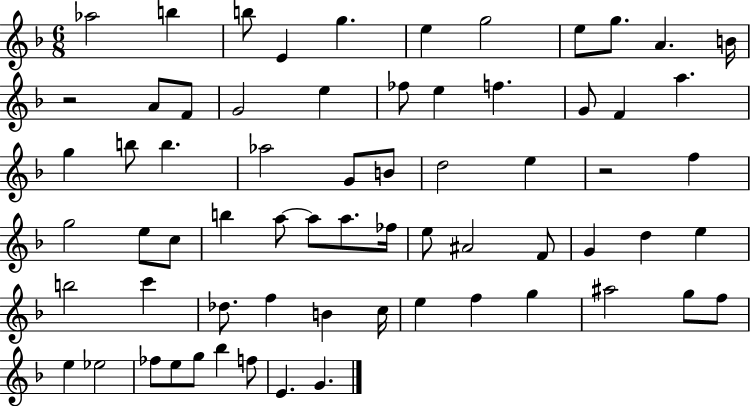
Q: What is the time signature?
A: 6/8